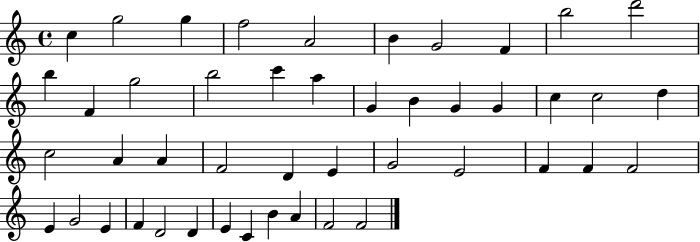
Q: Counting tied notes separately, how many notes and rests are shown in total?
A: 46